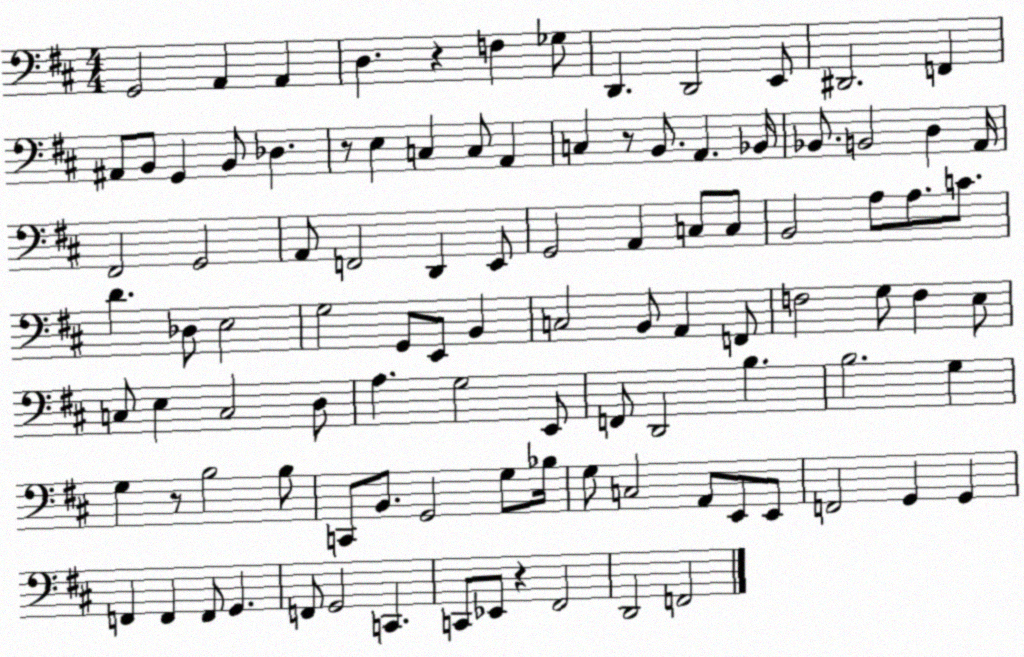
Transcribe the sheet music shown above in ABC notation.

X:1
T:
M:4/4
L:1/8
K:D clef=bass
G,,4 A,,2 A,,2 | D,3 z2 =F,2 _G, | D,,3 D,,4 E,, | ^D,,6 =F,,2 |
^A,, B,, G,,2 B,, _D,3 | z E,2 =C,2 =C, A,,2 | =C,2 z B,,3/2 A,,3 _B,,/2 | _B,,3/2 =B,,4 D,2 A,,/2 |
F,,4 G,,4 | A,, =F,,4 D,,2 E,, | G,,4 A,,2 =C, =C, | B,,4 A, A,3/2 =C3/2 |
D3 _D, E,4 | G,4 G,, E,, B,,2 | =C,4 B,, A,,2 =F,, | =F,4 G, =F,2 E, |
=C, E,2 =C,4 D, | A,3 G,4 E,, | =F,, D,,4 B,3 | B,6 G,2 |
G,2 z B,4 B, | =C,, B,,3/2 G,,4 G, _B,/2 | G, =C,4 A,, E,, E,, | =F,,4 G,,2 G,,2 |
=F,,2 =F,,2 =F,, G,,3 | =F,, G,,4 =C,,3 | =C,, _E,, z2 F,,4 | D,,4 =F,,4 |]